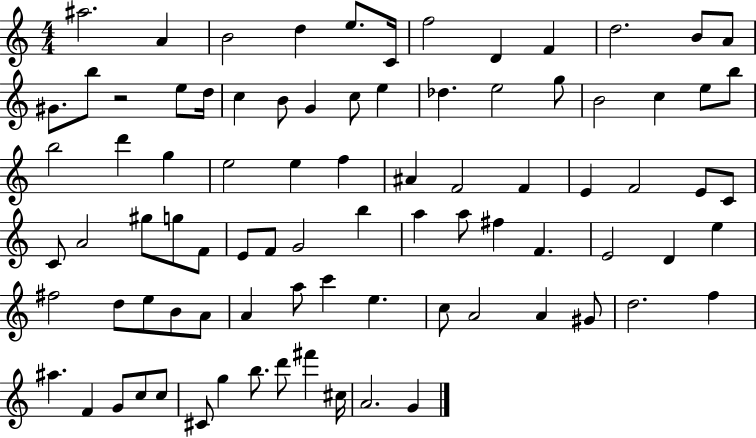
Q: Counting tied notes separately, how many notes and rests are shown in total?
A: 86